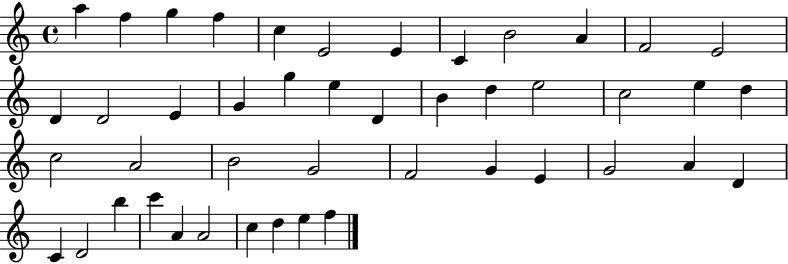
X:1
T:
M:C
L:1/8
K:C
a2 f2 g2 f2 | c2 E4 E2 | C2 B4 A2 | F4 E4 |
D2 D4 E2 | G2 g2 e2 D2 | B2 d2 e4 | c4 e2 d2 |
c4 A4 | B4 G4 | F4 G2 E2 | G4 A2 D2 |
C2 D4 b2 | c'2 A2 A4 | c2 d2 e2 f2 |]